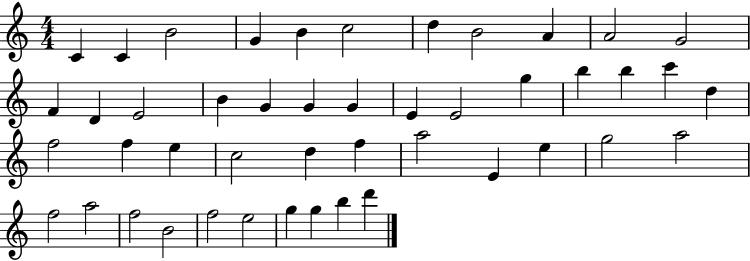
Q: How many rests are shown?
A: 0